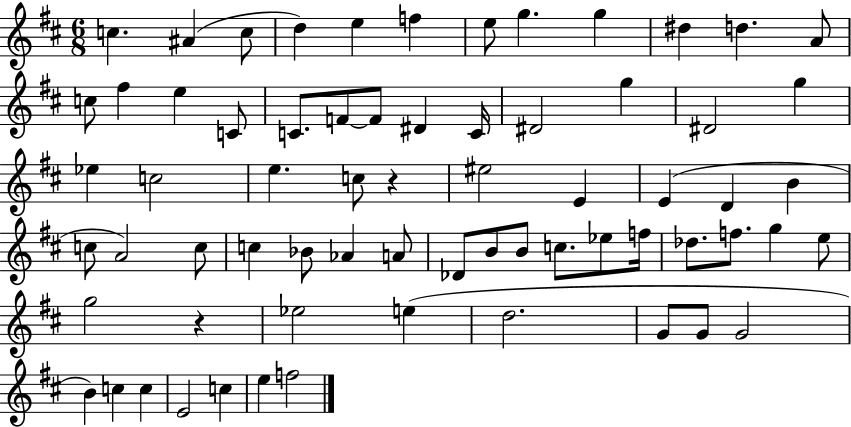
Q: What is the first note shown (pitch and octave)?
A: C5